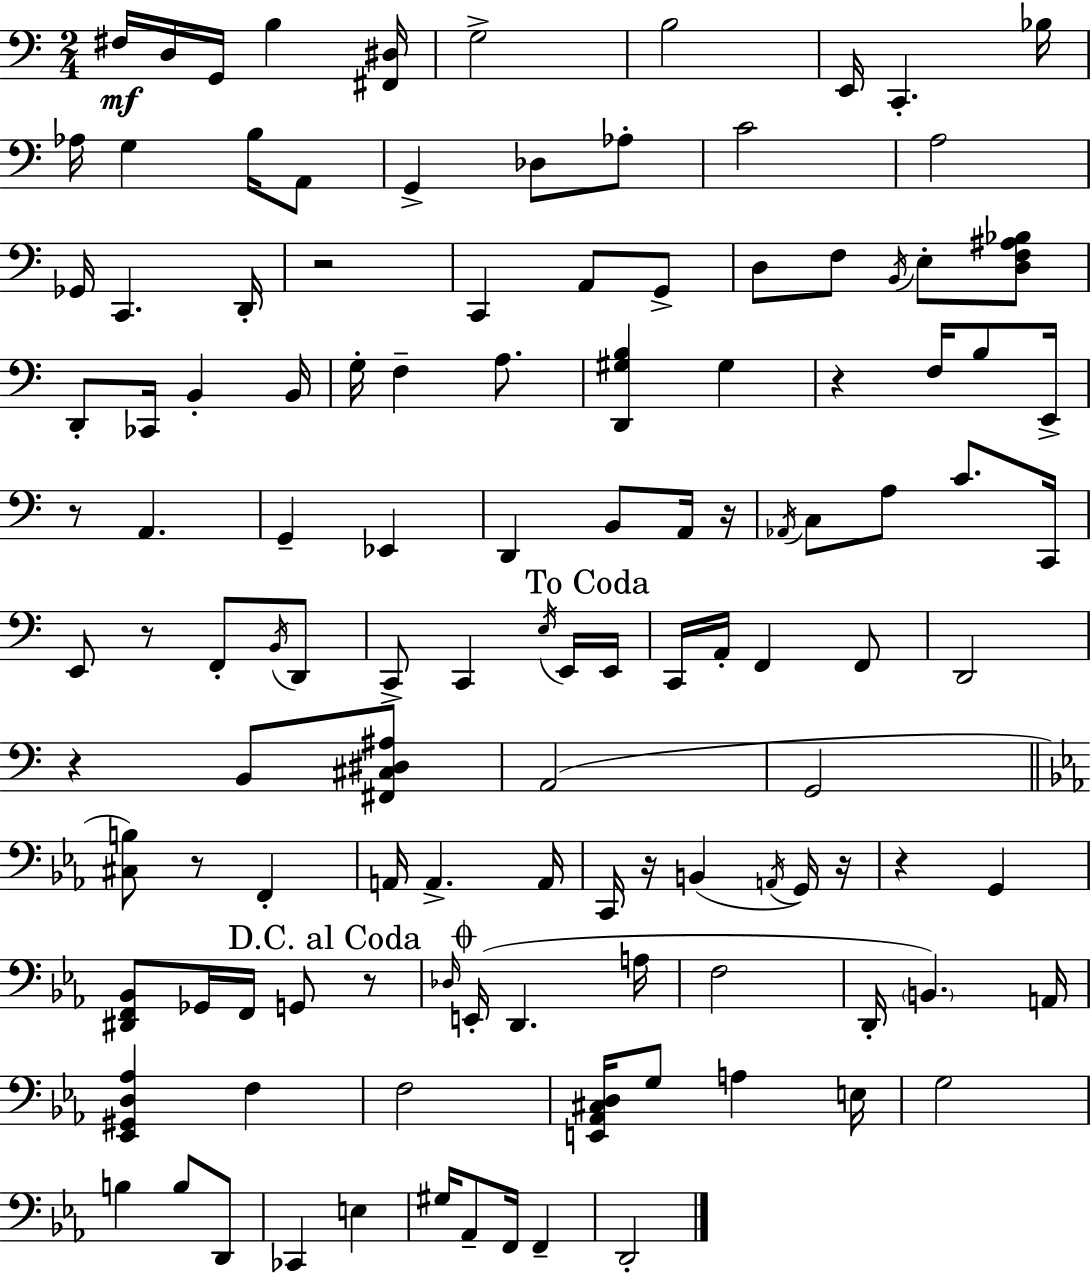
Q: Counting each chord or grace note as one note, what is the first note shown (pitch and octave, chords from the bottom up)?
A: F#3